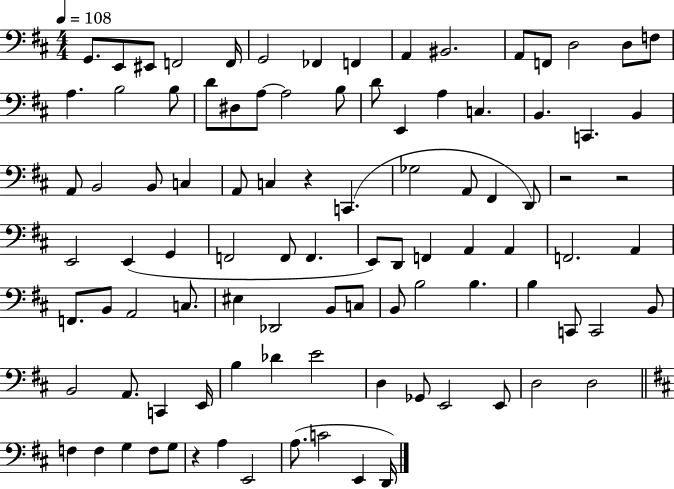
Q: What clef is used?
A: bass